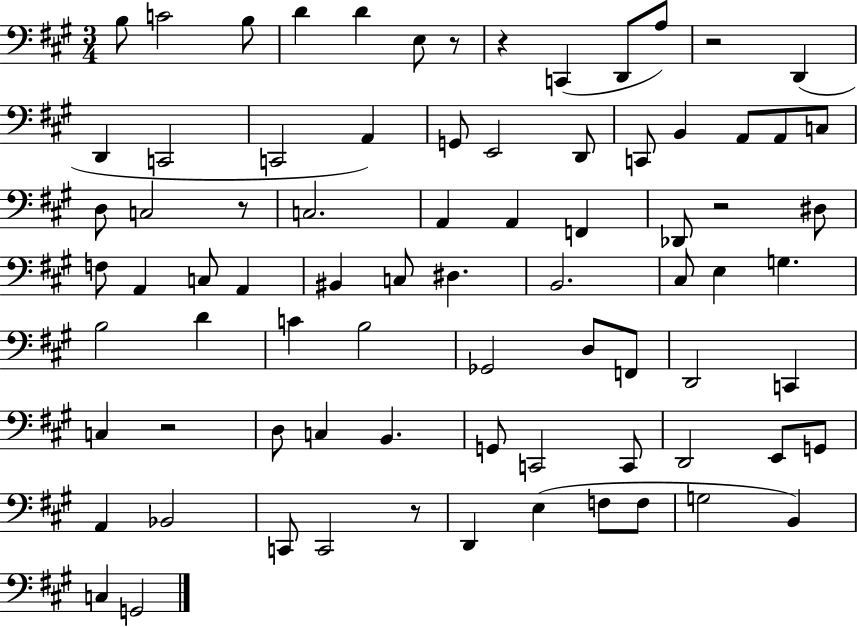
{
  \clef bass
  \numericTimeSignature
  \time 3/4
  \key a \major
  b8 c'2 b8 | d'4 d'4 e8 r8 | r4 c,4( d,8 a8) | r2 d,4( | \break d,4 c,2 | c,2 a,4) | g,8 e,2 d,8 | c,8 b,4 a,8 a,8 c8 | \break d8 c2 r8 | c2. | a,4 a,4 f,4 | des,8 r2 dis8 | \break f8 a,4 c8 a,4 | bis,4 c8 dis4. | b,2. | cis8 e4 g4. | \break b2 d'4 | c'4 b2 | ges,2 d8 f,8 | d,2 c,4 | \break c4 r2 | d8 c4 b,4. | g,8 c,2 c,8 | d,2 e,8 g,8 | \break a,4 bes,2 | c,8 c,2 r8 | d,4 e4( f8 f8 | g2 b,4) | \break c4 g,2 | \bar "|."
}